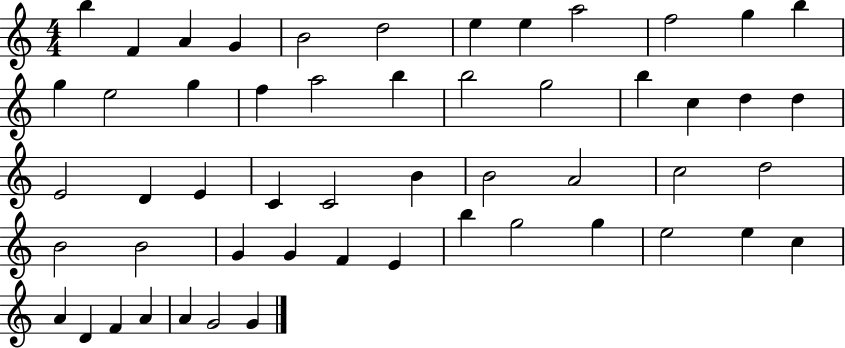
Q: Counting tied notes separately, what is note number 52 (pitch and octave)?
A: G4